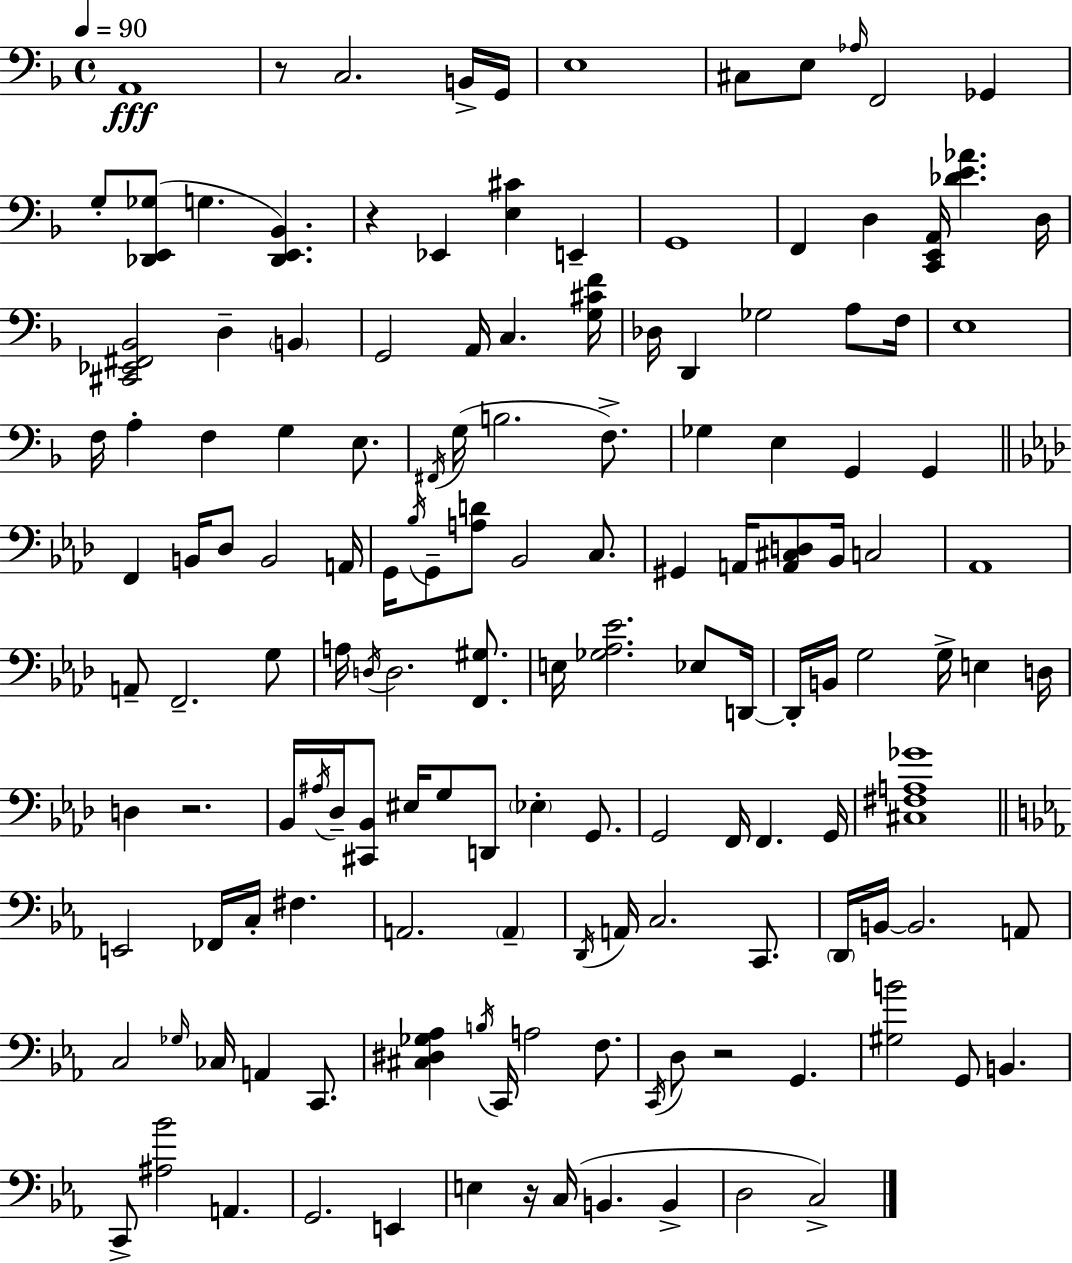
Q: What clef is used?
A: bass